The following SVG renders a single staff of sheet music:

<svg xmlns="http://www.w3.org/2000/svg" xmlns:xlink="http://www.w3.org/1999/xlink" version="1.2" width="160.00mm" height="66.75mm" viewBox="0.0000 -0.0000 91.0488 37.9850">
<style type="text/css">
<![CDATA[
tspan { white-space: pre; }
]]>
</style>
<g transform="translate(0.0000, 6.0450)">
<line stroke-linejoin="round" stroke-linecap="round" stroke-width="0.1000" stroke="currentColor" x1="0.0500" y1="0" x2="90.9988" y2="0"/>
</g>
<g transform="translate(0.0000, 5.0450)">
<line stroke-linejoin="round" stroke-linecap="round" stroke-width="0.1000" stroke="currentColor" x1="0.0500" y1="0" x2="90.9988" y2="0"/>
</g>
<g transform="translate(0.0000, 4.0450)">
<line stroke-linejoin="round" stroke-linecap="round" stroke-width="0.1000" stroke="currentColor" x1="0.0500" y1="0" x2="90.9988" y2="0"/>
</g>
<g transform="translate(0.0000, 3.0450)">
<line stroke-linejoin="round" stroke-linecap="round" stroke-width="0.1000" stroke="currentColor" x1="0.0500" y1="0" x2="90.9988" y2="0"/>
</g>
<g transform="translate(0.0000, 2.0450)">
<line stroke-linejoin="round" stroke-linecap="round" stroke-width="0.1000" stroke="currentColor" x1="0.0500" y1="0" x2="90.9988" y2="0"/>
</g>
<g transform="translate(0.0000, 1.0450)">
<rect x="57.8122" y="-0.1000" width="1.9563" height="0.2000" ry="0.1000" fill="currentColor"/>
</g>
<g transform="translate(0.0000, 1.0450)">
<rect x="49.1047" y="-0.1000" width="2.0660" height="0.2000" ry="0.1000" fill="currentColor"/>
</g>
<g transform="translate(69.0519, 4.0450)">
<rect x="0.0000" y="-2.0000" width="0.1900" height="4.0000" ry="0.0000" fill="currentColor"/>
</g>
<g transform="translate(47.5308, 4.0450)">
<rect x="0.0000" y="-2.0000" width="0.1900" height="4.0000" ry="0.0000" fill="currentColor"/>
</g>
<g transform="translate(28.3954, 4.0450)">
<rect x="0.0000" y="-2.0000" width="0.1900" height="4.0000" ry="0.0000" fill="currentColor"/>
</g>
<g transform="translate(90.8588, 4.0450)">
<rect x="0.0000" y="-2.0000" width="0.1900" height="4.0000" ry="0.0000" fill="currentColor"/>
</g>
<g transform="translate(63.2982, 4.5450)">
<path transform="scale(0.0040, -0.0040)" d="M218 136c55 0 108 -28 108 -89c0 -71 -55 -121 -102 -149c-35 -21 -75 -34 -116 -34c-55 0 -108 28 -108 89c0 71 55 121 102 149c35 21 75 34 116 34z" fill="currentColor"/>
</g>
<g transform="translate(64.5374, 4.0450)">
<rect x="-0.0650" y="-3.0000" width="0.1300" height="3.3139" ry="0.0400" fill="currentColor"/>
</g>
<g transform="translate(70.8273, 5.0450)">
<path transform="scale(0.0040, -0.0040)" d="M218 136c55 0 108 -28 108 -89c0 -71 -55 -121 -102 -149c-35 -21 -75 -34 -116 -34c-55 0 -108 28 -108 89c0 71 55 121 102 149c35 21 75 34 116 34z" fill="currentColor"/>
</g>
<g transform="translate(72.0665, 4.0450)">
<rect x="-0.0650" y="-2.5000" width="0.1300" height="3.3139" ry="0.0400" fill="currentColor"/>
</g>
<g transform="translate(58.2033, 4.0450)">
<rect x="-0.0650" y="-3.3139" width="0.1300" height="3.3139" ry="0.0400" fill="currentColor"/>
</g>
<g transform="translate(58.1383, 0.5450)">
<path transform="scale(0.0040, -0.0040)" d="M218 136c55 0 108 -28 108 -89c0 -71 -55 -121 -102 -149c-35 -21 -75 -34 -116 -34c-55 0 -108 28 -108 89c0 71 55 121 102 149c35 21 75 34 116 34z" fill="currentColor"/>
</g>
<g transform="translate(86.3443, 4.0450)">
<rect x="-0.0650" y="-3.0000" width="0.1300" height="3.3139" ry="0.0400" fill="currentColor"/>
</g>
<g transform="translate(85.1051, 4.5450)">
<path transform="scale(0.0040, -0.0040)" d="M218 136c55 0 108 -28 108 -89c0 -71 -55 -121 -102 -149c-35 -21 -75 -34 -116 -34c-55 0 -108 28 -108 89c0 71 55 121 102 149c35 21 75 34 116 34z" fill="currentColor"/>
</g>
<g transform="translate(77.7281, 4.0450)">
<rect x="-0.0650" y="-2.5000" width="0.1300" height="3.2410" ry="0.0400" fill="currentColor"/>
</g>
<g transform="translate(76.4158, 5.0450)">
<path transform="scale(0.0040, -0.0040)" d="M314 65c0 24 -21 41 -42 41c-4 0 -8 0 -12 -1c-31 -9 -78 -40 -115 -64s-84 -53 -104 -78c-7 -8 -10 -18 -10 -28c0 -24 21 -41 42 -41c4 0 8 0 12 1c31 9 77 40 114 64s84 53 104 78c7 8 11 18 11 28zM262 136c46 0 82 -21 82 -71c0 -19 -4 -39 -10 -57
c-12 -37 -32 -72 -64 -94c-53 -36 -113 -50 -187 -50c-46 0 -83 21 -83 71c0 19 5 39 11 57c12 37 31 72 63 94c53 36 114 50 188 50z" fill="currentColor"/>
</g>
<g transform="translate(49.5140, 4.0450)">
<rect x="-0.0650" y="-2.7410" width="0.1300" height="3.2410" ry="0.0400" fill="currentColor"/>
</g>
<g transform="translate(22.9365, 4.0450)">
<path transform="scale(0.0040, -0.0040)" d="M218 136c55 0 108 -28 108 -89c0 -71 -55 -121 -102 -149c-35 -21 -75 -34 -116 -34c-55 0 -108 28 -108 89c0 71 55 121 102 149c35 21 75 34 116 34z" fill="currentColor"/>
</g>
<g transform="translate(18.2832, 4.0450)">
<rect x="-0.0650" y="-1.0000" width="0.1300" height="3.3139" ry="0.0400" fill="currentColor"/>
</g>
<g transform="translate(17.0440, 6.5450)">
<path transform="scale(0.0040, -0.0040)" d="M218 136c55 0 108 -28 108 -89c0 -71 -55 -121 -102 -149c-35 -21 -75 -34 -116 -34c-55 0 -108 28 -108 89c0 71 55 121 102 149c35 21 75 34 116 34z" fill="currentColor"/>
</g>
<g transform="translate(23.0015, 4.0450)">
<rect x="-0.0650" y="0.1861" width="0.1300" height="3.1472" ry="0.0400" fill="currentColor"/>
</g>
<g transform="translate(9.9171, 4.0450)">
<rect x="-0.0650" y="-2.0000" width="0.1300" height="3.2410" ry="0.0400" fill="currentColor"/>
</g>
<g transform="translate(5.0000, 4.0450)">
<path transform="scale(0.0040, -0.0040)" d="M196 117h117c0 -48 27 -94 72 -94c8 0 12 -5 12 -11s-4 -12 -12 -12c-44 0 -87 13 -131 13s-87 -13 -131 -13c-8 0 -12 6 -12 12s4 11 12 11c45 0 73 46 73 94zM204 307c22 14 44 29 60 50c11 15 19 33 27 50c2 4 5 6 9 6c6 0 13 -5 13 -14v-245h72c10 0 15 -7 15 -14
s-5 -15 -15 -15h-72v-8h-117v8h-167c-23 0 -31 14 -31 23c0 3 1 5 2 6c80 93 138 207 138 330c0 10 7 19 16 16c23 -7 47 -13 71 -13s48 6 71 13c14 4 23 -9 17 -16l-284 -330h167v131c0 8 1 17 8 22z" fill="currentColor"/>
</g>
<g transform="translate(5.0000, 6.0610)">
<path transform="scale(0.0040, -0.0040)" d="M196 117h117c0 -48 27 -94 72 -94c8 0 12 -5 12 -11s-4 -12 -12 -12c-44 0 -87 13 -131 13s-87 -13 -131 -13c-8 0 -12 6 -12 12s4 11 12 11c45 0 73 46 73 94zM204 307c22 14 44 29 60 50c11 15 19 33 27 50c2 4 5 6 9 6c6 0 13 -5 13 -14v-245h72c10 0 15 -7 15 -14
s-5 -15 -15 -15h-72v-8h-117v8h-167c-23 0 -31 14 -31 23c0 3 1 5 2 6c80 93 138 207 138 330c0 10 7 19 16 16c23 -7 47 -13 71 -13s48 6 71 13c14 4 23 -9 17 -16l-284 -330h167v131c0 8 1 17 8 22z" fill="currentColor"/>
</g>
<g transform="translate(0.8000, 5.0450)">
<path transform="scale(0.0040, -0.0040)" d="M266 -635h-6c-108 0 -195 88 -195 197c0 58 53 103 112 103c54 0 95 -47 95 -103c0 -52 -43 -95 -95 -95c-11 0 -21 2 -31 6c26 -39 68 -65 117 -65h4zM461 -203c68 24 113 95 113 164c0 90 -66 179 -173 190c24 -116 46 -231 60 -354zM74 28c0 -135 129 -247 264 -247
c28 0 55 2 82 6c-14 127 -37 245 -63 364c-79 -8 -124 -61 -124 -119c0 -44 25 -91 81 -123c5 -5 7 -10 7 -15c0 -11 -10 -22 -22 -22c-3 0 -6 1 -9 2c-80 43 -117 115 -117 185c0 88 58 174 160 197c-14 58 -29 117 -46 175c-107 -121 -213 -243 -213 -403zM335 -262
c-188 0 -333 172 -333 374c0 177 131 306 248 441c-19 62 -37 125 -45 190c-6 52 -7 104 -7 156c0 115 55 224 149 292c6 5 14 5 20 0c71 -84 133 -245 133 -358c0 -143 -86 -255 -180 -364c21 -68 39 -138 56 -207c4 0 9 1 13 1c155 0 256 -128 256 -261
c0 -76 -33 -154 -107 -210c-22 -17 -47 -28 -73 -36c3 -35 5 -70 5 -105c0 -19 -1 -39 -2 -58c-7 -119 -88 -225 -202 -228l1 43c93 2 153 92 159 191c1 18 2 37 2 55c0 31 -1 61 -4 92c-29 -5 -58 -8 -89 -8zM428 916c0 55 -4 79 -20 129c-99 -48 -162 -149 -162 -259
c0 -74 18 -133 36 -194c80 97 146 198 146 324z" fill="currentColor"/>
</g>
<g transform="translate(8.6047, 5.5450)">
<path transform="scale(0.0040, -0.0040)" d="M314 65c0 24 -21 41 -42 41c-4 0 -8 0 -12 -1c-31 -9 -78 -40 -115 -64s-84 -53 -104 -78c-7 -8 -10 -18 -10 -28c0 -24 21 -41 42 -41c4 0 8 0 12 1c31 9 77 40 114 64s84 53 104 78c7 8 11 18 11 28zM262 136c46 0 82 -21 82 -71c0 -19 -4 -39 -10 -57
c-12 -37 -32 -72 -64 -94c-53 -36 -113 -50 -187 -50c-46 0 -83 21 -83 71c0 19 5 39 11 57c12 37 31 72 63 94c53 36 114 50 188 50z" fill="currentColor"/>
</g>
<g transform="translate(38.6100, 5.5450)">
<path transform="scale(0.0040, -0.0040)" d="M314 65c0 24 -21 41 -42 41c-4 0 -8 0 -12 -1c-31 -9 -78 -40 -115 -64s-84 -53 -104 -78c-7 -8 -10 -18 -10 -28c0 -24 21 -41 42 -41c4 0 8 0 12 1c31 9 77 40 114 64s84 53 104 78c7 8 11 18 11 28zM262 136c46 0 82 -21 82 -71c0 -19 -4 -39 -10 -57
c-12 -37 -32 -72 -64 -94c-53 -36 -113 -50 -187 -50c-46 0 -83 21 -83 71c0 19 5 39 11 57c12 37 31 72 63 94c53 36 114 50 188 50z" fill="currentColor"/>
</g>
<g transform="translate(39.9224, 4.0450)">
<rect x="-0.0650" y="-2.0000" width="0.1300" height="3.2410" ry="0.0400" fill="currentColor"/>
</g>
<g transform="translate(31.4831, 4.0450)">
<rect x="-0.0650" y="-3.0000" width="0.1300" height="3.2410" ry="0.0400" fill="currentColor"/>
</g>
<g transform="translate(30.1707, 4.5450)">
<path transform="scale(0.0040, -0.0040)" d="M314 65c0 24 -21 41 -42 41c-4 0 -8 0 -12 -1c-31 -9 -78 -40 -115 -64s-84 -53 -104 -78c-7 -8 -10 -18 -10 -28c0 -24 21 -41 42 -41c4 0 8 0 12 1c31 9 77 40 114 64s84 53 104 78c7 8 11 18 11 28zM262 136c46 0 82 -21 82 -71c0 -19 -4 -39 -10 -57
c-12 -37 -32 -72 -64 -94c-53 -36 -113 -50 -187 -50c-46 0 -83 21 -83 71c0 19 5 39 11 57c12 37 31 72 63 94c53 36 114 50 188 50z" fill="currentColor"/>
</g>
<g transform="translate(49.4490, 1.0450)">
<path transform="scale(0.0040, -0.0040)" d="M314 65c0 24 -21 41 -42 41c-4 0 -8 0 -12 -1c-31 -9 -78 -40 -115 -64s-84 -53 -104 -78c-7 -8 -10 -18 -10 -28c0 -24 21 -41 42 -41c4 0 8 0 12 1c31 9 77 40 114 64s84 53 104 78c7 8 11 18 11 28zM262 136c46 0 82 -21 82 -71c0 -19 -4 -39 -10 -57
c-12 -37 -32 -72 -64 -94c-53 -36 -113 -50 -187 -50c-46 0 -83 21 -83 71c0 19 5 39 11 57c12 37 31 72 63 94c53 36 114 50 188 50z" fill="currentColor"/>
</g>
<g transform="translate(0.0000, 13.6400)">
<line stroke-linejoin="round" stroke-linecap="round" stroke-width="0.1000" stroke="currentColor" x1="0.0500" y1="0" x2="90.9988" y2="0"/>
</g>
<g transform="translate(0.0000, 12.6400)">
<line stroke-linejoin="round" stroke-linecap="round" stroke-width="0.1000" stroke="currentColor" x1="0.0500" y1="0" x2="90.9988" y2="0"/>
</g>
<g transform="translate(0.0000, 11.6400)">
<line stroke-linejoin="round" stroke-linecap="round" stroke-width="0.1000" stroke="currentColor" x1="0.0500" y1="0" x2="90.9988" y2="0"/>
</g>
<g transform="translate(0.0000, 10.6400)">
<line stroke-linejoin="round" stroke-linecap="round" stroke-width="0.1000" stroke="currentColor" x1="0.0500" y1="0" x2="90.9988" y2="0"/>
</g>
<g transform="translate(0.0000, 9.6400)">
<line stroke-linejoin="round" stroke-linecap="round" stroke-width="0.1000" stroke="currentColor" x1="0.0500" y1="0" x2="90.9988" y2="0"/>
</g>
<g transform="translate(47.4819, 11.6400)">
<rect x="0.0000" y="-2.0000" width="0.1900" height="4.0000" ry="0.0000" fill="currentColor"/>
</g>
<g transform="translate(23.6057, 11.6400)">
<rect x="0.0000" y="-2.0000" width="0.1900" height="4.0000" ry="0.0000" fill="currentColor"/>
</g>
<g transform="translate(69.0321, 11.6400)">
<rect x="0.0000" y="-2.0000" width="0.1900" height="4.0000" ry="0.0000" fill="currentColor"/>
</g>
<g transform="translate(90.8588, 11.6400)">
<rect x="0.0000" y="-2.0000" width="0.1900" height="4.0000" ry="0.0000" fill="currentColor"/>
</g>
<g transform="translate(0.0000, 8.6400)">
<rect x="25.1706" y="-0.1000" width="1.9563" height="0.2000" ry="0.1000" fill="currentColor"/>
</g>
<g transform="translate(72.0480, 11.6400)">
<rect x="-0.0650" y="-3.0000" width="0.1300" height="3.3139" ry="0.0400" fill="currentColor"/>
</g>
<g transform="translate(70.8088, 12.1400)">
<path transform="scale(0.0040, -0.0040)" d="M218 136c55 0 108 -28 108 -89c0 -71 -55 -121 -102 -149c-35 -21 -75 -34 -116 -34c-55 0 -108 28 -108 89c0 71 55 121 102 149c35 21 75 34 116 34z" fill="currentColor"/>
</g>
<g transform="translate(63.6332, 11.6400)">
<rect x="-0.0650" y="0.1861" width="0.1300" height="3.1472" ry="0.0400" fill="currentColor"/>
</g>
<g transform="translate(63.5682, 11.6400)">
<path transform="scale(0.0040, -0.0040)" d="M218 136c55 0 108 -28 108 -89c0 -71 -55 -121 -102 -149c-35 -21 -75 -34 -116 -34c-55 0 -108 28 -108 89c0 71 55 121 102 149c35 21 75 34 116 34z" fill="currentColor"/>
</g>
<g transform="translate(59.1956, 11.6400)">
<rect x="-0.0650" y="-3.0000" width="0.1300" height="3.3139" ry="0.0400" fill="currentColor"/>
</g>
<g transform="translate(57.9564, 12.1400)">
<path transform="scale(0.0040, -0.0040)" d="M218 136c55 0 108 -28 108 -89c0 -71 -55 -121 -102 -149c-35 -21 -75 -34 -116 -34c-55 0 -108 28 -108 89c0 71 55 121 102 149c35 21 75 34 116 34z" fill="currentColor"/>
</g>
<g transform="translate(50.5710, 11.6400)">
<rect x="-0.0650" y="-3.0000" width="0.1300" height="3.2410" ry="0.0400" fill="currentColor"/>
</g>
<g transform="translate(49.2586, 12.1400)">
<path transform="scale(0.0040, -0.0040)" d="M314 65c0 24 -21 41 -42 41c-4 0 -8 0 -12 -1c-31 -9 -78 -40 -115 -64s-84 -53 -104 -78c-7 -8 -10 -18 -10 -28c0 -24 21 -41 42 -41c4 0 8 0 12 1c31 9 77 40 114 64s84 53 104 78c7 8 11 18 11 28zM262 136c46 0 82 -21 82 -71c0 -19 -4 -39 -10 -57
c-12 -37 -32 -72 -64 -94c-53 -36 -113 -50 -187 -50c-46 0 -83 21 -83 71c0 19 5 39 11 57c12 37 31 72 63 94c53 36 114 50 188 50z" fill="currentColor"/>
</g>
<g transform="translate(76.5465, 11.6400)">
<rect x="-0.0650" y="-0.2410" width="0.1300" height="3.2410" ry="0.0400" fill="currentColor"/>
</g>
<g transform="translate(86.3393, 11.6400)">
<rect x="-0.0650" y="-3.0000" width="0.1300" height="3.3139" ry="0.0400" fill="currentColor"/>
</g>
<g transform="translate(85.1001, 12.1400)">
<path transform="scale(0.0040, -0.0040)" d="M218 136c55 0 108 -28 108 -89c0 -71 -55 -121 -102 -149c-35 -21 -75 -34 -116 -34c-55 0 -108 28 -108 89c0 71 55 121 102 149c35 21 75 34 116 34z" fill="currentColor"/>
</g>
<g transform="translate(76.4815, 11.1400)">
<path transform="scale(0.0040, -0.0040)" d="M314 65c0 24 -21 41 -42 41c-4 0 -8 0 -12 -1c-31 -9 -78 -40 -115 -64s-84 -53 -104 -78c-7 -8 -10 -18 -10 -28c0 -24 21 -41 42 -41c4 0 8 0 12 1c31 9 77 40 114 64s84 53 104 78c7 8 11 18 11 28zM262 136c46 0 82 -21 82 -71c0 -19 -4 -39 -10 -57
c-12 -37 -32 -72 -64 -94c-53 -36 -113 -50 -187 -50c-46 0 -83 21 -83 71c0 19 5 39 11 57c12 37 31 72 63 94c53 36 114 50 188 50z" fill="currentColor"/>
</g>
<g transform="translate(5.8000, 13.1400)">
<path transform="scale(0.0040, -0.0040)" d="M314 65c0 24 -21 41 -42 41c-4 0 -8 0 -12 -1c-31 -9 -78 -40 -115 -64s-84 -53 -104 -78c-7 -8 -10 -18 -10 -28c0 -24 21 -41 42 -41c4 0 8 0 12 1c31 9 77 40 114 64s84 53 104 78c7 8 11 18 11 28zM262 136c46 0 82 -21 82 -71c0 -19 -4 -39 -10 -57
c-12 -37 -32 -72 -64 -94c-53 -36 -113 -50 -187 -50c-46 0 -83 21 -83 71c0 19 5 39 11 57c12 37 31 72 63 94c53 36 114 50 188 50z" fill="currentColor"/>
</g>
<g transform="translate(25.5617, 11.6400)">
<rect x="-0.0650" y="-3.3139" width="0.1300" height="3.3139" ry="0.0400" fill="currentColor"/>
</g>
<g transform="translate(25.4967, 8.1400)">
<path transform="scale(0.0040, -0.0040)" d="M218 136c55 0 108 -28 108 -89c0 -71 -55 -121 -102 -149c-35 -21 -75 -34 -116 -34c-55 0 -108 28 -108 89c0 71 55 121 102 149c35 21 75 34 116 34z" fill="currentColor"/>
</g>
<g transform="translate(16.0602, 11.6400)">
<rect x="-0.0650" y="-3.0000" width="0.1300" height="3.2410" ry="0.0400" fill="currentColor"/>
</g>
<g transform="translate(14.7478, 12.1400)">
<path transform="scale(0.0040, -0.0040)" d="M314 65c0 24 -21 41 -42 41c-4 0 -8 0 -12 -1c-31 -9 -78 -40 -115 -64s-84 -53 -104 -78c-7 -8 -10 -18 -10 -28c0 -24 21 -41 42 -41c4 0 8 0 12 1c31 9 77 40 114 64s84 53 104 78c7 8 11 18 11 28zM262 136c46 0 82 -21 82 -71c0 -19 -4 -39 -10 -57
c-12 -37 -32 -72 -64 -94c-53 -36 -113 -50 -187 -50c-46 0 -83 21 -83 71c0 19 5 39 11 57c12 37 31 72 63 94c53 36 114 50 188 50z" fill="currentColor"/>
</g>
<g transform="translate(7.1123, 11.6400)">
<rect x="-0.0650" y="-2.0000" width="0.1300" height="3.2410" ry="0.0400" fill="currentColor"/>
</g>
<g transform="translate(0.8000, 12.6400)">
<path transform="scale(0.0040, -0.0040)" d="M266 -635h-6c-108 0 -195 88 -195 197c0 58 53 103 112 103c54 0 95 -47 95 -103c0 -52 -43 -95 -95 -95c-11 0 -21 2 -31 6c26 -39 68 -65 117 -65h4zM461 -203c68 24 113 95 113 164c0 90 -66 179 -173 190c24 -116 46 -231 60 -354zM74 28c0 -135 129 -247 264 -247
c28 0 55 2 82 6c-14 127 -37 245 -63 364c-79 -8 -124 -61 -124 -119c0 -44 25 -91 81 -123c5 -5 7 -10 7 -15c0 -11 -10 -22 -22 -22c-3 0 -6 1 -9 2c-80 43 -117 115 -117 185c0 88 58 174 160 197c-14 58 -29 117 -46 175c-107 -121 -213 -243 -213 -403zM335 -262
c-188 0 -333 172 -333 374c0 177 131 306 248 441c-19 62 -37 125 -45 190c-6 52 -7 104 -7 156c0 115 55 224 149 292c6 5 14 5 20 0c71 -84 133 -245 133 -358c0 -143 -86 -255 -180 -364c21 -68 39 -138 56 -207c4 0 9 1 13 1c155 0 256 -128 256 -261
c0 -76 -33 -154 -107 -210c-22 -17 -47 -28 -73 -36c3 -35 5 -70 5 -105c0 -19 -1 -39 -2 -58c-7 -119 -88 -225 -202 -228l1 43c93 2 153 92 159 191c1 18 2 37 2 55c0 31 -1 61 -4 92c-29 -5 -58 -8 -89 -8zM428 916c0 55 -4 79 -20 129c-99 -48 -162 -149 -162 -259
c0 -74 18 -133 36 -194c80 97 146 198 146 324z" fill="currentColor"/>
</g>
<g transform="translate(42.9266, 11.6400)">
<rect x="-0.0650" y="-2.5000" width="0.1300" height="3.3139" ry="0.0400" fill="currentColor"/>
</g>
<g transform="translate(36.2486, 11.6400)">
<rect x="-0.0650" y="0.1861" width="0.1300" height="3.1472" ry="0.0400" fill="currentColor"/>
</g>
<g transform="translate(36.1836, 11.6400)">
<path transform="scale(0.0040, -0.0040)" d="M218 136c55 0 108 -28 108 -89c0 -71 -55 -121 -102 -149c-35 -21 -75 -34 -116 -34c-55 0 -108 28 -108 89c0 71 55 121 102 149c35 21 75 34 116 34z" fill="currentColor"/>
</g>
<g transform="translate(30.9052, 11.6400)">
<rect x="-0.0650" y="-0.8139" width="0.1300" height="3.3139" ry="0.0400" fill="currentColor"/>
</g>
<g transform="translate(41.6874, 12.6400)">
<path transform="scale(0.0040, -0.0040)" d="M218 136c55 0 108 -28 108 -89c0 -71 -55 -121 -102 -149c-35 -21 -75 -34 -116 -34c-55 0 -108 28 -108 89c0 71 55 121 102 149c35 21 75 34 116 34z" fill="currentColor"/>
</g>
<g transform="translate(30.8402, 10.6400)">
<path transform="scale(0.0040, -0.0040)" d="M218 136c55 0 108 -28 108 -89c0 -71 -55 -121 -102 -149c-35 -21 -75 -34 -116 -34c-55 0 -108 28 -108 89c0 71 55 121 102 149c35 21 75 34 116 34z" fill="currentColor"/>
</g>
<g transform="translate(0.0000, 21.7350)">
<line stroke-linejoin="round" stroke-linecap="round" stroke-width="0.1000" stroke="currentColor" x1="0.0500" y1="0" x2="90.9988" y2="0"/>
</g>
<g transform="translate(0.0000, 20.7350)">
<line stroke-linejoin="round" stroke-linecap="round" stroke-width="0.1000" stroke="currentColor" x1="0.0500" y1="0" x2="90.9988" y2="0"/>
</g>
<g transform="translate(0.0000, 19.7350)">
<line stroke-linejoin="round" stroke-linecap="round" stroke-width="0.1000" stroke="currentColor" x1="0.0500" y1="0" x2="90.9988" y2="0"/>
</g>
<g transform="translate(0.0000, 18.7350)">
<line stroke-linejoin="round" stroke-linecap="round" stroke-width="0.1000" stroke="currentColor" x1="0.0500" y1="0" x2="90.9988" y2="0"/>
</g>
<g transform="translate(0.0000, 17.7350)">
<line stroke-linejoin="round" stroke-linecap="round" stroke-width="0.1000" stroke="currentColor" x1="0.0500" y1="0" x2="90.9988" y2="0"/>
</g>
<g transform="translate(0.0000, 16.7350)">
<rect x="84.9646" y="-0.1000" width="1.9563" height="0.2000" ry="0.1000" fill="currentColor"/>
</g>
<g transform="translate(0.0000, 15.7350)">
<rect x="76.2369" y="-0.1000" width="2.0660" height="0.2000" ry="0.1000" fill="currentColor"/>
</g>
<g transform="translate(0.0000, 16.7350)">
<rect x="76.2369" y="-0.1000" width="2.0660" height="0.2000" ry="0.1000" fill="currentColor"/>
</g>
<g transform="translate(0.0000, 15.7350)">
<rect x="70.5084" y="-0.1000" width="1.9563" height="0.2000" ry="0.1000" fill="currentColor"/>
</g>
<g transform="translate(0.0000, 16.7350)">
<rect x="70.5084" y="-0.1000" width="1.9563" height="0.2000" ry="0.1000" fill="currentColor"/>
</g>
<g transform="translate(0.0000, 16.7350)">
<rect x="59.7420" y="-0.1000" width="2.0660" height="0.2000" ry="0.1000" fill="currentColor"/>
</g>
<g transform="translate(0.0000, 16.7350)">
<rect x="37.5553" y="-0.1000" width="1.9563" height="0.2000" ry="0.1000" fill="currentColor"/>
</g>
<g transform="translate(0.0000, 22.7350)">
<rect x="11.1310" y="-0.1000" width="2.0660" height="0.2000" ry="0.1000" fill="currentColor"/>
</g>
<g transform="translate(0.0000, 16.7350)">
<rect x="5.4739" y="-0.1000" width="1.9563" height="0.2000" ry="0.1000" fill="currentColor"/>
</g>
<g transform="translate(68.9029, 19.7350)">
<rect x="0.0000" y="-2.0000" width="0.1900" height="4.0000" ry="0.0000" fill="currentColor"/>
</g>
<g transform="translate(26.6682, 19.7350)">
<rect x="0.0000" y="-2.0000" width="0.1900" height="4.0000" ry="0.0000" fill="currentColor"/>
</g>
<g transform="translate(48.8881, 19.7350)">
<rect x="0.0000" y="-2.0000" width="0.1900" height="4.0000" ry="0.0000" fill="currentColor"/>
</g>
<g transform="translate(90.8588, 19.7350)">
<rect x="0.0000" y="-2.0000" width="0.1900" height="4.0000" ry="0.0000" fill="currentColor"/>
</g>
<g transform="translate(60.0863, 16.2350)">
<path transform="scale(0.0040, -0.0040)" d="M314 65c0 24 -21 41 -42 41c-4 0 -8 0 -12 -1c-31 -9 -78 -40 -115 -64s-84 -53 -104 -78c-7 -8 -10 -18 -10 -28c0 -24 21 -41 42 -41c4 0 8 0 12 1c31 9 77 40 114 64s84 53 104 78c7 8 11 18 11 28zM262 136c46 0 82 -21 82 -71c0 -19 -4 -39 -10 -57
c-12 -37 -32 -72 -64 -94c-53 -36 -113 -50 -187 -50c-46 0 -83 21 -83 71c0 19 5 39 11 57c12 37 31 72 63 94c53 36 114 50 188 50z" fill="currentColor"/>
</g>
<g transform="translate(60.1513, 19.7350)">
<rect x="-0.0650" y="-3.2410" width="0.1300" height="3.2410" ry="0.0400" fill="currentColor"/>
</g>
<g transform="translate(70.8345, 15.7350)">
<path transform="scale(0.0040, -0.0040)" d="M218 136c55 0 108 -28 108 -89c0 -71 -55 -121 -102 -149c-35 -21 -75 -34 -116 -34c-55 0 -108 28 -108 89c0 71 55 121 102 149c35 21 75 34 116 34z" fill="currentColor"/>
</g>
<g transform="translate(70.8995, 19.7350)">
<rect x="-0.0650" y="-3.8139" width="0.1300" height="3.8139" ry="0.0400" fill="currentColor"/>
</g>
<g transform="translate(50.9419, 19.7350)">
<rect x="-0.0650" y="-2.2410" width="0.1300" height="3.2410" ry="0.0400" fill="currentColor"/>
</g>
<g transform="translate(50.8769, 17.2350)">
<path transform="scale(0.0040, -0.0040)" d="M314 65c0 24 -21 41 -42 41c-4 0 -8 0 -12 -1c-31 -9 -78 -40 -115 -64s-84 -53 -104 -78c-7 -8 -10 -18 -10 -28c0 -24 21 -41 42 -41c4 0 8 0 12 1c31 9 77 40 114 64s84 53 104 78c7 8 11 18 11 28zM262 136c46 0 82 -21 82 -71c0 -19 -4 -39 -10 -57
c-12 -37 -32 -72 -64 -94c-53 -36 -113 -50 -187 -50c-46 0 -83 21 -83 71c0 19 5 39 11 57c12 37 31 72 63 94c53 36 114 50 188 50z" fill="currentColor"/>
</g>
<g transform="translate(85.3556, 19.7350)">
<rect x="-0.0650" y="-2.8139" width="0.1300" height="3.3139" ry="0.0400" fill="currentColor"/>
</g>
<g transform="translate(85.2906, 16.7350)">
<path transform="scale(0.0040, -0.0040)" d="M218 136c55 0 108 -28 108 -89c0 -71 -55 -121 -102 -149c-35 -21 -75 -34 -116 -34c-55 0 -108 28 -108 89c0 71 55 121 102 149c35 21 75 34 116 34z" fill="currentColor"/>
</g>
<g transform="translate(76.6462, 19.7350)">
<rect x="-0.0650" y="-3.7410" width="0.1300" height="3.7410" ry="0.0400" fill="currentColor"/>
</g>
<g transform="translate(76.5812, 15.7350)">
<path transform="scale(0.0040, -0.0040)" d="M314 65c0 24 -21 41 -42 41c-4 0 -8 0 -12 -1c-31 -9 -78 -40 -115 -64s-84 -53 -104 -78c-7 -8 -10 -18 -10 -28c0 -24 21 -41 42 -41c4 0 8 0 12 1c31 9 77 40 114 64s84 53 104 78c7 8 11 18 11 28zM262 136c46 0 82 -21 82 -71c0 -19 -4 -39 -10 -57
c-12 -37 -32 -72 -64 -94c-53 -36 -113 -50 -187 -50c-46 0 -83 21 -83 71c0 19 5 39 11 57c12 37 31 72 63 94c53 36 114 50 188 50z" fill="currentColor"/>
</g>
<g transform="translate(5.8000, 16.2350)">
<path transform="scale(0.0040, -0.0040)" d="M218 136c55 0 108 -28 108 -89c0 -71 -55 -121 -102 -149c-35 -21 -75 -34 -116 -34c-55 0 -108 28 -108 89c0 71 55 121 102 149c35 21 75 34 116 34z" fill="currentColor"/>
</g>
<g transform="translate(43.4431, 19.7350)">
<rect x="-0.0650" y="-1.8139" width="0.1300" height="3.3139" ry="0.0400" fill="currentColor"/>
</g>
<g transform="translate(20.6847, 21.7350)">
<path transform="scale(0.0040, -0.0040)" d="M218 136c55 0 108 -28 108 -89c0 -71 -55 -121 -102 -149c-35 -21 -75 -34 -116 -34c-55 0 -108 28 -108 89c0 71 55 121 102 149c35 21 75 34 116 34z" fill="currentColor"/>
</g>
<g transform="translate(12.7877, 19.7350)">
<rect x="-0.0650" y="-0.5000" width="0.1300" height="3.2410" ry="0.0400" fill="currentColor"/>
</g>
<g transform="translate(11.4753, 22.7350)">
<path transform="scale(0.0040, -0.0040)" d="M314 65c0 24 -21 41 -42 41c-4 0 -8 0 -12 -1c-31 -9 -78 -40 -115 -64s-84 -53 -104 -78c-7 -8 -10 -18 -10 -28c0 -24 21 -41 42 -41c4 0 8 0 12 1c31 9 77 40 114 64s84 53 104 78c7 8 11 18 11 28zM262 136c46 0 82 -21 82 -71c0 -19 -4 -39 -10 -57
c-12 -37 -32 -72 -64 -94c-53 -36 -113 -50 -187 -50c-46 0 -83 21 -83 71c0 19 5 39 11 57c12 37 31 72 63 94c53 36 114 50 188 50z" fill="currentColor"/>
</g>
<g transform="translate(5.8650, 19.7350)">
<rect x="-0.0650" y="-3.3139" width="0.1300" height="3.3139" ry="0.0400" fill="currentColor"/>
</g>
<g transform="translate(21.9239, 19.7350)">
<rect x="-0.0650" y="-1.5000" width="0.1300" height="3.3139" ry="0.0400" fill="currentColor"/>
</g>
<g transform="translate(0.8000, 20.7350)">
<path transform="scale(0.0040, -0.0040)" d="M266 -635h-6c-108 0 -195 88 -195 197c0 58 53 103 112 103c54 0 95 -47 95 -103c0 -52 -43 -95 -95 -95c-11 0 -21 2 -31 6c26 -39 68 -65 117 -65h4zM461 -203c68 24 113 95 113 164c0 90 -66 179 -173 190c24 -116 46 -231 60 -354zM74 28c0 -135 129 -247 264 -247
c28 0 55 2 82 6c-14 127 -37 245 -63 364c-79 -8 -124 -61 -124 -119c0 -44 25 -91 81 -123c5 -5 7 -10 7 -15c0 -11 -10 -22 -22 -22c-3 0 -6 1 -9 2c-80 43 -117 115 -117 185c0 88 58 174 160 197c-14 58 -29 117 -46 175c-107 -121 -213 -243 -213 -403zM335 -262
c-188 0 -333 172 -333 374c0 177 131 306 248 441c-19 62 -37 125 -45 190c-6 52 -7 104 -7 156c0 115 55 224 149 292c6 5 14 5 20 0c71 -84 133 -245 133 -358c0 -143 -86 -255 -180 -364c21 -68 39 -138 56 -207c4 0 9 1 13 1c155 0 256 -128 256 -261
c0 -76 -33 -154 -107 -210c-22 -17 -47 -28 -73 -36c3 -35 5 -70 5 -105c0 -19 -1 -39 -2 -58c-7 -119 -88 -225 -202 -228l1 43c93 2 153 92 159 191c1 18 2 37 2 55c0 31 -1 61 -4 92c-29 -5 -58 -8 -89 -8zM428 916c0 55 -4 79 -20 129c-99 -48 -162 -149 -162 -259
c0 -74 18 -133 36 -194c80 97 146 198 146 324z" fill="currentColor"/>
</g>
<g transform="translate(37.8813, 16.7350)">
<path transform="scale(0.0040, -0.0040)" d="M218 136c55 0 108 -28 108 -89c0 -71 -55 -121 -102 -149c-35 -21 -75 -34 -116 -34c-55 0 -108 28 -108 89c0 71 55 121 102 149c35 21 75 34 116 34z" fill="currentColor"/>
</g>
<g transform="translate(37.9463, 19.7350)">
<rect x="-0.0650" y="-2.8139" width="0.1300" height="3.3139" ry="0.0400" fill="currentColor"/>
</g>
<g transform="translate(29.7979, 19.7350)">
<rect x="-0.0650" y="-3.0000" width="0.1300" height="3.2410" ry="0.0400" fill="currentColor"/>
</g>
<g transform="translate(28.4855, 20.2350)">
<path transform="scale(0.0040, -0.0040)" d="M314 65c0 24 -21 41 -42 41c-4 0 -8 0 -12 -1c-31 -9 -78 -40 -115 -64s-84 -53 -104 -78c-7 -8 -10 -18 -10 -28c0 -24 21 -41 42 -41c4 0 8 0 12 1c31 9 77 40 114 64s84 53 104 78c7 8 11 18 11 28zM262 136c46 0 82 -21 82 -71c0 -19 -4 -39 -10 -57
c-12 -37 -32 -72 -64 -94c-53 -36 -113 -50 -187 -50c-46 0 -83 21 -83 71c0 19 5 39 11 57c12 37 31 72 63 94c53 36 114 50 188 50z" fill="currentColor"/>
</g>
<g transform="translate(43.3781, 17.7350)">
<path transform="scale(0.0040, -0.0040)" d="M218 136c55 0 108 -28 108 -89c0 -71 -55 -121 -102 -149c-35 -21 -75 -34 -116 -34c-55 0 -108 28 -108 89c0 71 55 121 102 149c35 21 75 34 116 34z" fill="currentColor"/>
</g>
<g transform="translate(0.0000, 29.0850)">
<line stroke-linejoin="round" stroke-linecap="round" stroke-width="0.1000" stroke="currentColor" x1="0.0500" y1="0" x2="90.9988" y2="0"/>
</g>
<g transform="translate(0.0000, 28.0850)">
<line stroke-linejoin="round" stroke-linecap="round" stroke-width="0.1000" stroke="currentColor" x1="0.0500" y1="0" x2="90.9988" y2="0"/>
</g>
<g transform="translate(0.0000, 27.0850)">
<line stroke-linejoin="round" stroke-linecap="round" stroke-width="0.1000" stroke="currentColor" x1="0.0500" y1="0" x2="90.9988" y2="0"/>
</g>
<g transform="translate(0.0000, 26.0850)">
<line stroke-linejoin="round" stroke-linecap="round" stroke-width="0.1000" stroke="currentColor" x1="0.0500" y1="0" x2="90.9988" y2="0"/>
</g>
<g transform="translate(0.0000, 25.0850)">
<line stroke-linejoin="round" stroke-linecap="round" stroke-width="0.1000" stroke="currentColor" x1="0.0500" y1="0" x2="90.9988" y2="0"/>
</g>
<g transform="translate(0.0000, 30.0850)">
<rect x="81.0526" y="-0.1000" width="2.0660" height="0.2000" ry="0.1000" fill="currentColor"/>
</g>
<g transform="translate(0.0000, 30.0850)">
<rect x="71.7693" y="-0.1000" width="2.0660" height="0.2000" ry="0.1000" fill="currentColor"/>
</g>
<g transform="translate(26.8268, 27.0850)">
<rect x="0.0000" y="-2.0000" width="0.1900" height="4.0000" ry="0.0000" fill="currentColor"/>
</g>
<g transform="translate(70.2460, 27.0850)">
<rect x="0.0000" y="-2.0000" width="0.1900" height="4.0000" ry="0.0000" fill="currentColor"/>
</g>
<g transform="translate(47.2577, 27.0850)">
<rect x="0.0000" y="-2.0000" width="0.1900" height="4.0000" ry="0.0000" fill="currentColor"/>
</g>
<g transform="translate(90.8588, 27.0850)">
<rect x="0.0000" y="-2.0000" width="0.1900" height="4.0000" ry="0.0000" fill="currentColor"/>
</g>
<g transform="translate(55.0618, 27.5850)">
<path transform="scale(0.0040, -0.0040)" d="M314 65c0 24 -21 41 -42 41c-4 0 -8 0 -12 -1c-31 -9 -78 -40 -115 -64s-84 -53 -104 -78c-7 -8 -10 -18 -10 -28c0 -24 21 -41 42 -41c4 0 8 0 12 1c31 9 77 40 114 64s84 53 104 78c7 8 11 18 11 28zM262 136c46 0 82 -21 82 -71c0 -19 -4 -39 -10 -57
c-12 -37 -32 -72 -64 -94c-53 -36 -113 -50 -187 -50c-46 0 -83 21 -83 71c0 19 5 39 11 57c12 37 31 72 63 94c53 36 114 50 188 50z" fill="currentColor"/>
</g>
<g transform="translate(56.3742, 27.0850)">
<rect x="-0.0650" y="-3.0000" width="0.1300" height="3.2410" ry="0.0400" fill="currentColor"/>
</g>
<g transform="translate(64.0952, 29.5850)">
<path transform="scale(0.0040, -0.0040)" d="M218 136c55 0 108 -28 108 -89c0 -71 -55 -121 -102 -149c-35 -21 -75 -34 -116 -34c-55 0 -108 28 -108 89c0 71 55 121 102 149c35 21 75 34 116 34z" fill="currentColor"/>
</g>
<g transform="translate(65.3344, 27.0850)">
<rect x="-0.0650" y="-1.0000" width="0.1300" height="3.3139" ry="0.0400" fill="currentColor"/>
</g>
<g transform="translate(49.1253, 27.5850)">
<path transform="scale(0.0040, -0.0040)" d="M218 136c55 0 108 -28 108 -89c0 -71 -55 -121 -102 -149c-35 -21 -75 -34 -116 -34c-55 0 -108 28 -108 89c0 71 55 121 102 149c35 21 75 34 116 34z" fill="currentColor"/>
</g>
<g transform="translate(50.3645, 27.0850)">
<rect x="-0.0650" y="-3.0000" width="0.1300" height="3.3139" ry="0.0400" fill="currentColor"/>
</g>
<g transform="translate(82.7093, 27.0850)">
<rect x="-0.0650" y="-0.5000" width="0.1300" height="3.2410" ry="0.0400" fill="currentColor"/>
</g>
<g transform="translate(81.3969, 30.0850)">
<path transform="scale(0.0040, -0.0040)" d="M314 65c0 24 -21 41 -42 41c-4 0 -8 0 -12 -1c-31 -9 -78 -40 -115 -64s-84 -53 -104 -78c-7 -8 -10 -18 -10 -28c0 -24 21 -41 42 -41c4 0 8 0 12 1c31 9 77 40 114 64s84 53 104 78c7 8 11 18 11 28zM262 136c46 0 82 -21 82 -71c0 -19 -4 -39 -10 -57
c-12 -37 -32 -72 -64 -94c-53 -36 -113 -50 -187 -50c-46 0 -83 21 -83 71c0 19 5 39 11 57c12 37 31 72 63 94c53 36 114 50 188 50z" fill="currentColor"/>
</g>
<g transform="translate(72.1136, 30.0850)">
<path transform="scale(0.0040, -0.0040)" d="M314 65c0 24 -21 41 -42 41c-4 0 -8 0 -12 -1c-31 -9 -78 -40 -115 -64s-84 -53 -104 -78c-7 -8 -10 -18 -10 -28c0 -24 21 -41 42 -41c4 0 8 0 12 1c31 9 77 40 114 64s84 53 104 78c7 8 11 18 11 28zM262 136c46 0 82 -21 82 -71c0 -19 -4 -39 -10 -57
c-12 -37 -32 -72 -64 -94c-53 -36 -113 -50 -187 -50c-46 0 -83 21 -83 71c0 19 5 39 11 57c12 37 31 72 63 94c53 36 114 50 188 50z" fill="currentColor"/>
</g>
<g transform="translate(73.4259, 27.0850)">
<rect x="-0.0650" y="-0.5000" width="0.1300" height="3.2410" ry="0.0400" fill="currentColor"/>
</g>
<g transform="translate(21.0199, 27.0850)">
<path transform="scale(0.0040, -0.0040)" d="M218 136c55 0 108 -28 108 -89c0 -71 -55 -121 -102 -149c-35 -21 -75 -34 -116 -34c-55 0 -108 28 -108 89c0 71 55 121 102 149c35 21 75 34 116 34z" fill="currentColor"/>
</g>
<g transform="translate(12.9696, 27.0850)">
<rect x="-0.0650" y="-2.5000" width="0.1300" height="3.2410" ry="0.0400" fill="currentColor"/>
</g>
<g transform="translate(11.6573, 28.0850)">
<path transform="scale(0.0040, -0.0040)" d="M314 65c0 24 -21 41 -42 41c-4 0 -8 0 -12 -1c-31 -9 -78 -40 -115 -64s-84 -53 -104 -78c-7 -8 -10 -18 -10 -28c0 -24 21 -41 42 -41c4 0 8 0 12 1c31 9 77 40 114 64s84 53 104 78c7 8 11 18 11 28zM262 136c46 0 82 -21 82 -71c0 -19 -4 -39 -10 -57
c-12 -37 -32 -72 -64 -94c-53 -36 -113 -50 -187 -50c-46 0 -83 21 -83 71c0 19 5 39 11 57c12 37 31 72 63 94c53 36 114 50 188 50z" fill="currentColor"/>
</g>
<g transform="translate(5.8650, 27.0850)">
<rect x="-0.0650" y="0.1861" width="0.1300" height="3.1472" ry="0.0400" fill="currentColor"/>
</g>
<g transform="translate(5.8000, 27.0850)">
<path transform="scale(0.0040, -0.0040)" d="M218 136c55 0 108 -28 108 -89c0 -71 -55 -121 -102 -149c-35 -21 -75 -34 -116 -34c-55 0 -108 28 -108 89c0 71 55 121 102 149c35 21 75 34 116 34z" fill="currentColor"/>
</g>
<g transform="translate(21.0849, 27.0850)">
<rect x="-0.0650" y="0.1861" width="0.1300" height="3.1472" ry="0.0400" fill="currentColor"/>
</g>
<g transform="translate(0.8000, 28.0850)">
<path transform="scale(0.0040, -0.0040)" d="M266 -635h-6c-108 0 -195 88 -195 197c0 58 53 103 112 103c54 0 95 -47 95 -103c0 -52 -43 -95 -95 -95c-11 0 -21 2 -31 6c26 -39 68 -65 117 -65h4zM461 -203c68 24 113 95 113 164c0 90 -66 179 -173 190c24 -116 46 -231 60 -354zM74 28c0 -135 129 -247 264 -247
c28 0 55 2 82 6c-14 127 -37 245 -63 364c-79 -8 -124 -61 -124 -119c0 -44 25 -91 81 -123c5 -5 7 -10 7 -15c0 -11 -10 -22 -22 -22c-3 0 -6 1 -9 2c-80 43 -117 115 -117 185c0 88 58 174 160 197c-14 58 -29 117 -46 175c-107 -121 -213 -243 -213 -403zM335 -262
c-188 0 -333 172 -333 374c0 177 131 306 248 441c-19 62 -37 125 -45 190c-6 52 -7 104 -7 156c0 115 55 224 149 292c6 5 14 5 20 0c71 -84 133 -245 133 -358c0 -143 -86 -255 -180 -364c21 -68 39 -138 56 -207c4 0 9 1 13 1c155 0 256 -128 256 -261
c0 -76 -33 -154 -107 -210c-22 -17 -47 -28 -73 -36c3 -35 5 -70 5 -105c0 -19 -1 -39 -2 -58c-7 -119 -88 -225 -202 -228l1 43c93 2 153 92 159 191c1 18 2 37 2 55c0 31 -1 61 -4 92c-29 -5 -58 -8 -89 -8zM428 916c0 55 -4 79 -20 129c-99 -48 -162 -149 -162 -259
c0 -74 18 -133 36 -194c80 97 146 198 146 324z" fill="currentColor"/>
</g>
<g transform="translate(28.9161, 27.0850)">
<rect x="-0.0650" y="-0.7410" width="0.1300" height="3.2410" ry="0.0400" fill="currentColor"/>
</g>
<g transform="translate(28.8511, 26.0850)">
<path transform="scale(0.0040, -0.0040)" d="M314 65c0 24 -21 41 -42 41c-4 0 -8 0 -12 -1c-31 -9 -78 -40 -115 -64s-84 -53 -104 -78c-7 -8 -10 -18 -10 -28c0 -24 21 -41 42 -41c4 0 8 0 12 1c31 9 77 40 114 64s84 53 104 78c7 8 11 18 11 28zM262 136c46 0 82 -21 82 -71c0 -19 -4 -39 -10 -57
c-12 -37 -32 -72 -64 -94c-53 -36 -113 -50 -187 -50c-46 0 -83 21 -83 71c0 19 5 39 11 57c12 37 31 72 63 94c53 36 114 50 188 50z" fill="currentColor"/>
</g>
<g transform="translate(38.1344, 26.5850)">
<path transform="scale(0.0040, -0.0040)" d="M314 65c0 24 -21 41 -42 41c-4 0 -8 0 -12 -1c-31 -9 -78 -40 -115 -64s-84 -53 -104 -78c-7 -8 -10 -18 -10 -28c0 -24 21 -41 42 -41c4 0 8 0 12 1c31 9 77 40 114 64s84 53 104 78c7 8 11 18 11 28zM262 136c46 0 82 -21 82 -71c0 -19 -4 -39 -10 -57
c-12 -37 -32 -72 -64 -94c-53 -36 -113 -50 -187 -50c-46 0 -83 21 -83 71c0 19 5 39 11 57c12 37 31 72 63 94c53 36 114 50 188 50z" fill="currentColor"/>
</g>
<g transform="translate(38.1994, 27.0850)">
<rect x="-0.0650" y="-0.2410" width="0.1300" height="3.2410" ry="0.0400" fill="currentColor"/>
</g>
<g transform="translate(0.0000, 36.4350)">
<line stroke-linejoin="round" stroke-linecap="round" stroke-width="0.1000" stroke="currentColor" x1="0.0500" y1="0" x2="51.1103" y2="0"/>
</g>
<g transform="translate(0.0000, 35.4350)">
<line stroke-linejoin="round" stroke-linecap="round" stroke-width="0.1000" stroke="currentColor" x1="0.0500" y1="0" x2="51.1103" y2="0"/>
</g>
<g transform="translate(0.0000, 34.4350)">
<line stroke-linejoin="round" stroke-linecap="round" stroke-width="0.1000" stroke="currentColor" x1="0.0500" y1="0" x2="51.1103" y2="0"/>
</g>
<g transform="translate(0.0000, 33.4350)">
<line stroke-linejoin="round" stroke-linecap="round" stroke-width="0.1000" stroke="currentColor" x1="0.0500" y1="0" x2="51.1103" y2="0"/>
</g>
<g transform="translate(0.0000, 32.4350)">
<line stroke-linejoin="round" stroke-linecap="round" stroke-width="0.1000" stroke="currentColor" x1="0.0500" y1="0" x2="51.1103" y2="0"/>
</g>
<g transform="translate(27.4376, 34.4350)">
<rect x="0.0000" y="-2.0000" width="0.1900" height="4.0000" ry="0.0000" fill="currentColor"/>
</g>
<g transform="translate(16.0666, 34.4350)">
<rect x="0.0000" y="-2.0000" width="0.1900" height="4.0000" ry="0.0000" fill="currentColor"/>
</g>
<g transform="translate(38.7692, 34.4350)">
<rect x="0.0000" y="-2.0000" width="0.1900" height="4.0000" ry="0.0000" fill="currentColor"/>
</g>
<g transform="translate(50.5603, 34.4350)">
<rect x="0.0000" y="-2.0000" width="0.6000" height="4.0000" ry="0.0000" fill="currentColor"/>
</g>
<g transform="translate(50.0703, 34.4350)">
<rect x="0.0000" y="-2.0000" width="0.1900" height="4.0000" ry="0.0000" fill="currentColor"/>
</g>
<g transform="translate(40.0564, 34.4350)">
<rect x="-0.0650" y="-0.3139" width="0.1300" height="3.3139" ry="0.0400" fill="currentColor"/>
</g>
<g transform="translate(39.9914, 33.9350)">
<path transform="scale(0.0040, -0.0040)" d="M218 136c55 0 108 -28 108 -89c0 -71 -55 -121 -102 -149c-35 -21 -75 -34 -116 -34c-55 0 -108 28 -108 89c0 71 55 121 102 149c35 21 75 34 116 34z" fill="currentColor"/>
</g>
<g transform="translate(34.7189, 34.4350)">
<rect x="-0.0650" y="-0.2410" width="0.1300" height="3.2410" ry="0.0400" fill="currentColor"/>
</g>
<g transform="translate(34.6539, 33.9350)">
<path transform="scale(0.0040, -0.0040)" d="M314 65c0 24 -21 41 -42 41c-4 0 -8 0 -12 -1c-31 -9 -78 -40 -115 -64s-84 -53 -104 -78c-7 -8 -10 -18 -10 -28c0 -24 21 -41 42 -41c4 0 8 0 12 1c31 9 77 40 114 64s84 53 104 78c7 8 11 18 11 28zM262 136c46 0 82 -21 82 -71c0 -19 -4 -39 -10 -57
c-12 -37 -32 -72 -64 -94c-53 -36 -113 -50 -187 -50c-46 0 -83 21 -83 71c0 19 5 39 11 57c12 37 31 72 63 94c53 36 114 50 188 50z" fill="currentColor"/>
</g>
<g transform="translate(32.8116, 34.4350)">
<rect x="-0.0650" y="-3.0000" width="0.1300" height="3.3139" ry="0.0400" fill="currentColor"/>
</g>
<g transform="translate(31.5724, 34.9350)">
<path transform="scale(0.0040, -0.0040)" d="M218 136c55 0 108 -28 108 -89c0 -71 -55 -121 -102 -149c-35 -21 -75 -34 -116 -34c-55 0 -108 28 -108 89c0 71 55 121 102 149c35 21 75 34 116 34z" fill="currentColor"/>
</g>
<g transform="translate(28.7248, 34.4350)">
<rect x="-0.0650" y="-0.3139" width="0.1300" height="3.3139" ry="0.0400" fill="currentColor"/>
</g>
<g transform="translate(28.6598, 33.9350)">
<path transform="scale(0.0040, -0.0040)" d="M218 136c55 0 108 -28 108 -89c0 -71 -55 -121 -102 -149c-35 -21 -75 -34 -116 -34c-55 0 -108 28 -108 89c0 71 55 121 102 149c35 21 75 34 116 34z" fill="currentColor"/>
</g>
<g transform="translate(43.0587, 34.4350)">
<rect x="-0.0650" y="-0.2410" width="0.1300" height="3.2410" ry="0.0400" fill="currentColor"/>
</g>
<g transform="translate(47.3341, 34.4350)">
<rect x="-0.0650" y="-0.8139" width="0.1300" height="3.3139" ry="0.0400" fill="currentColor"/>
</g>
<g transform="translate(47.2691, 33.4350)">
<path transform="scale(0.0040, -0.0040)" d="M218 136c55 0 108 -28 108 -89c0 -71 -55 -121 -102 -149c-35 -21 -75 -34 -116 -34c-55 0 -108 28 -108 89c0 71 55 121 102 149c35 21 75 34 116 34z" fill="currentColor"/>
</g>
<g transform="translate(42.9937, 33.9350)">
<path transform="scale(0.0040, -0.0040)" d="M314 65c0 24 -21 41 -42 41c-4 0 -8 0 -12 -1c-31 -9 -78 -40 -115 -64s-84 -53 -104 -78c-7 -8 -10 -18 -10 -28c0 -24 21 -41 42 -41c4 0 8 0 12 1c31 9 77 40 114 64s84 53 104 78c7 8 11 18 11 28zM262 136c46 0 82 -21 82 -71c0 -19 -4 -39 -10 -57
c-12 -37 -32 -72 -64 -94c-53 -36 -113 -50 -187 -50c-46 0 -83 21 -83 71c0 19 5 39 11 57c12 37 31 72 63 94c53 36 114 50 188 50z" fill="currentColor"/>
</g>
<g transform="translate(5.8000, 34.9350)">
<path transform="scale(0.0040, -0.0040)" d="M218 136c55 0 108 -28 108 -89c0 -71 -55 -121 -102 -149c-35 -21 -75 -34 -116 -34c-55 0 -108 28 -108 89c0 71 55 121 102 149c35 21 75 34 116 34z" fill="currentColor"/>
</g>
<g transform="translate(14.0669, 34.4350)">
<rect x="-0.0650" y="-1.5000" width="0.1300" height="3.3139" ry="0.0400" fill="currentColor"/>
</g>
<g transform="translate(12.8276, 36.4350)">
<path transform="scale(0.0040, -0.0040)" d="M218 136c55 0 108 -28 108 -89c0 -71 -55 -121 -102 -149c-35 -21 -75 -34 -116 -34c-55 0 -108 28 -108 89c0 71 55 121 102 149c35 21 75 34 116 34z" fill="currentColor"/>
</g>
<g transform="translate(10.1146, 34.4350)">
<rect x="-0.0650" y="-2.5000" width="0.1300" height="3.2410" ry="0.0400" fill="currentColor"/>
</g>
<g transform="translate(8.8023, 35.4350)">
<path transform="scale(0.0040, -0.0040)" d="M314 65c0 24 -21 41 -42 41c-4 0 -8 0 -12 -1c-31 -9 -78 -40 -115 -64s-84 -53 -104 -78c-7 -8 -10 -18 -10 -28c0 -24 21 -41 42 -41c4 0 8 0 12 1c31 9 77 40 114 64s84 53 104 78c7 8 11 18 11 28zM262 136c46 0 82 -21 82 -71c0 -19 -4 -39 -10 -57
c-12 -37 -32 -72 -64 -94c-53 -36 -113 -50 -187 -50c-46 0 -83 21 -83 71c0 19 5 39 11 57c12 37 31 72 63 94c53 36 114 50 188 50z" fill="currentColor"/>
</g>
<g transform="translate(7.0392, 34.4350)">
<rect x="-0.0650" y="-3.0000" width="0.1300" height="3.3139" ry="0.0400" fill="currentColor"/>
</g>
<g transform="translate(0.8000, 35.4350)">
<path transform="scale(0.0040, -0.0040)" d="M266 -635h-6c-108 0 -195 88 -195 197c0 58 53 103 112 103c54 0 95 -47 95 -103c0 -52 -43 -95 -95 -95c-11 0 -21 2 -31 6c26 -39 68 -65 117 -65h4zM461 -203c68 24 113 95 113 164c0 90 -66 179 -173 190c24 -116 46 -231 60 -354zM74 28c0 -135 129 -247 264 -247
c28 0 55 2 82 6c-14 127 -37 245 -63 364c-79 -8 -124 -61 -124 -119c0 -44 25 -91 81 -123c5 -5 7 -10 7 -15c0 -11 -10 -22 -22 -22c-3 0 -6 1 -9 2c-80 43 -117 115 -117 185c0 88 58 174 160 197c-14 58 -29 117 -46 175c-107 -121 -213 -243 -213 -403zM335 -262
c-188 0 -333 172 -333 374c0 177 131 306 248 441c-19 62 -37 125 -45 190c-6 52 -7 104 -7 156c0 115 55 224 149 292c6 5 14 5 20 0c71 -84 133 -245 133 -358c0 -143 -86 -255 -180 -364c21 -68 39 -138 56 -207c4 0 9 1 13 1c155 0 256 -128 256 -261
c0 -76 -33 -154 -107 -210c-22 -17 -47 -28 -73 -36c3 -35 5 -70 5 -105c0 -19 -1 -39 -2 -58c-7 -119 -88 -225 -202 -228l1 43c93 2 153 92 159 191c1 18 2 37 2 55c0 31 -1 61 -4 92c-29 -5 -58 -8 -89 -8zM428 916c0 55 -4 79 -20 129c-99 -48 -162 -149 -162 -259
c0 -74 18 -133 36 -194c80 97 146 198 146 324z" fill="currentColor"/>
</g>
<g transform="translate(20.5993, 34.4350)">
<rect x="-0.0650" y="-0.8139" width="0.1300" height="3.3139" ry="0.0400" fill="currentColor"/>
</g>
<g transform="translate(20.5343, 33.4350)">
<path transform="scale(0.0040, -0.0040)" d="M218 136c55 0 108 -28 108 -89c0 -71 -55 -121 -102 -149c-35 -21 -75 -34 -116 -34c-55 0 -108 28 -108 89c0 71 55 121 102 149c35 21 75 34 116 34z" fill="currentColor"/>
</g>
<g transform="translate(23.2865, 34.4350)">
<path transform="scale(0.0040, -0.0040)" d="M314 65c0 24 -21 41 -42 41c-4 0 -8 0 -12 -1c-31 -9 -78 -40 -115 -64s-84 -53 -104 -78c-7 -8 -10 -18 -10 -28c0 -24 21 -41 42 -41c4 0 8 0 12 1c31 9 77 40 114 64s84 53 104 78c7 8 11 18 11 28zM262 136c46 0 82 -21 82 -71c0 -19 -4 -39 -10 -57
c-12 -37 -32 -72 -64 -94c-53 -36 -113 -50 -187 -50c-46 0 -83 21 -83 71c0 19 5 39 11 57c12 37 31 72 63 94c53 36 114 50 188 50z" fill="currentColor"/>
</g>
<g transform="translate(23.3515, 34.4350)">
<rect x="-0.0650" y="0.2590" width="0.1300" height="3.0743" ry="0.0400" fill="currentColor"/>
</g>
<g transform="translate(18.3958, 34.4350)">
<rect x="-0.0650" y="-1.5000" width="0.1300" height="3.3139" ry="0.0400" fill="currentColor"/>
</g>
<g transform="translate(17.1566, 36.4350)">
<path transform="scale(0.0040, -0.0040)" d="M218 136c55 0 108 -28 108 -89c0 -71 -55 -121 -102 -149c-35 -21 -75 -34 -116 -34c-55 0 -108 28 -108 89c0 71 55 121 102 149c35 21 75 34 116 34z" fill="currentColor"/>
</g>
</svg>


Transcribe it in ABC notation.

X:1
T:
M:4/4
L:1/8
K:C
F4 D2 B2 | A4 F4 | a4 b2 A2 | G2 G4 A2 |
F4 A4 | b2 d2 B2 G2 | A4 A2 B2 | A2 c4 A2 |
b2 C4 E2 | A4 a2 f2 | g4 b4 | c'2 c'4 a2 |
B2 G4 B2 | d4 c4 | A2 A4 D2 | C4 C4 |
A2 G4 E2 | E2 d2 B4 | c2 A2 c4 | c2 c4 d2 |]